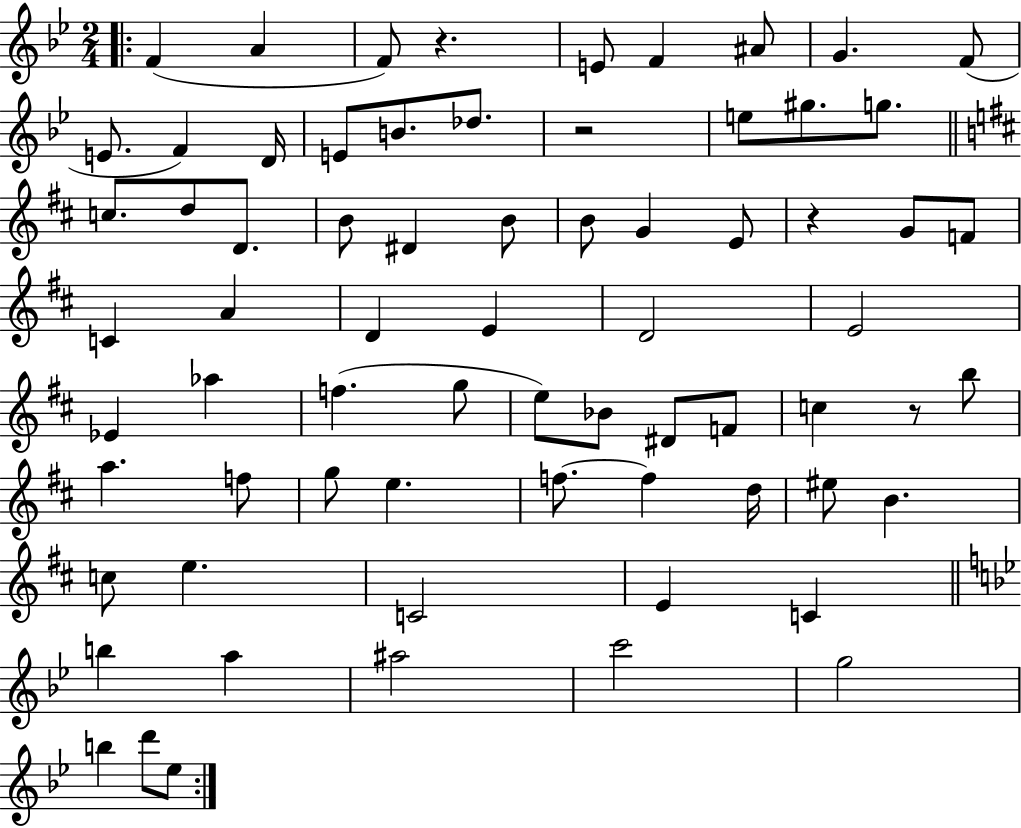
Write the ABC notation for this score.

X:1
T:
M:2/4
L:1/8
K:Bb
|: (F2 A2 | F) z3 | =E F2 ^A | G3 (F |
=E3/2 F2) D/2 | =E =B3/2 _d3/2 | z4 | =e ^g3/2 =g3/2 ||
K:D
=c3/2 d D3/2 | B ^D2 B | B G2 E | z2 G =F |
=C2 A2 | D2 E2 | D4 | E4 |
_E2 _a2 | (=f3 g | e) _B ^D =F | =c2 z b |
a3 =f | g e3 | =f3/2- =f2 d/2 | ^e B3 |
=c e3 | =C4 | E2 =C2 ||
K:Gm
=b2 a2 | ^a4 | c'4 | g4 |
=b2 d' e :|